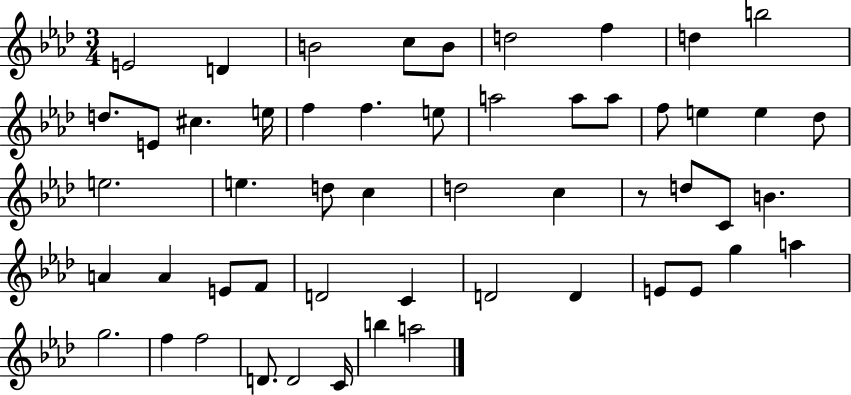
{
  \clef treble
  \numericTimeSignature
  \time 3/4
  \key aes \major
  e'2 d'4 | b'2 c''8 b'8 | d''2 f''4 | d''4 b''2 | \break d''8. e'8 cis''4. e''16 | f''4 f''4. e''8 | a''2 a''8 a''8 | f''8 e''4 e''4 des''8 | \break e''2. | e''4. d''8 c''4 | d''2 c''4 | r8 d''8 c'8 b'4. | \break a'4 a'4 e'8 f'8 | d'2 c'4 | d'2 d'4 | e'8 e'8 g''4 a''4 | \break g''2. | f''4 f''2 | d'8. d'2 c'16 | b''4 a''2 | \break \bar "|."
}